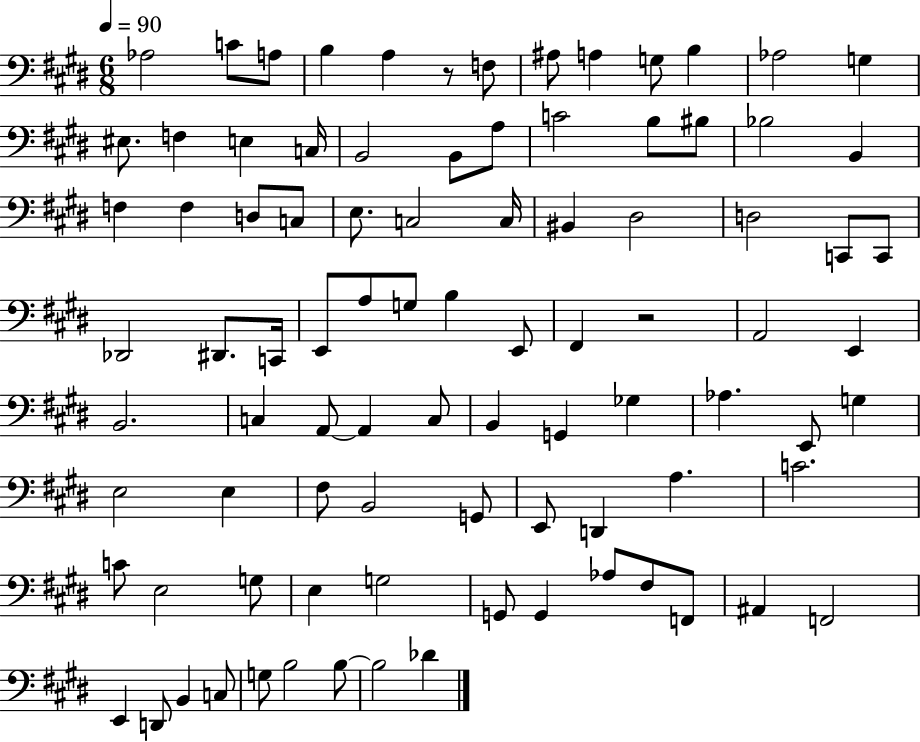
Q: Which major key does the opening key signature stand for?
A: E major